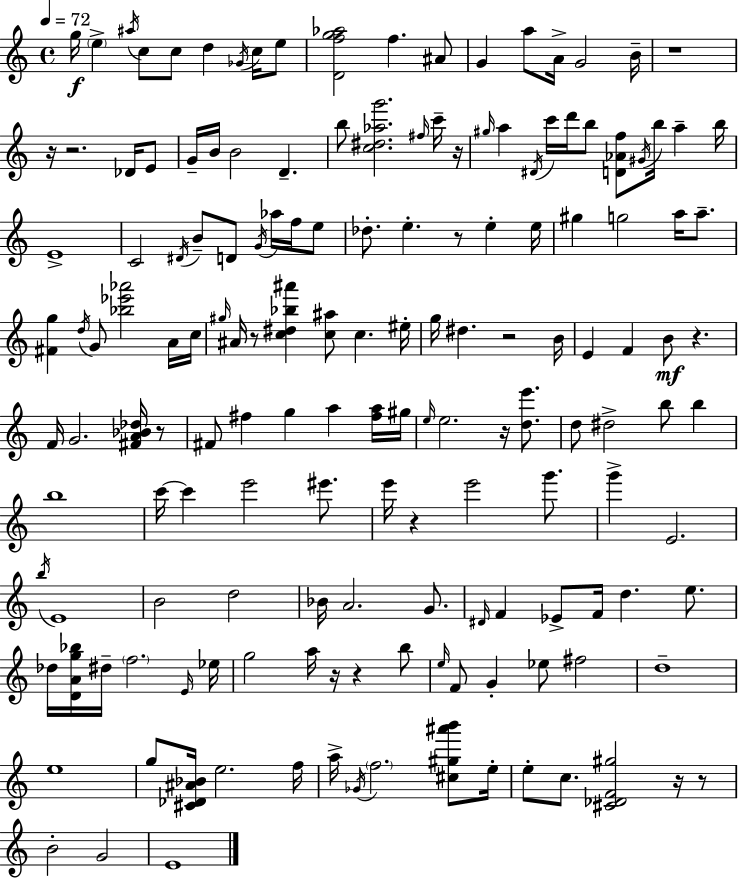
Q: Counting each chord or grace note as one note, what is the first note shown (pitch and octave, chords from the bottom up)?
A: G5